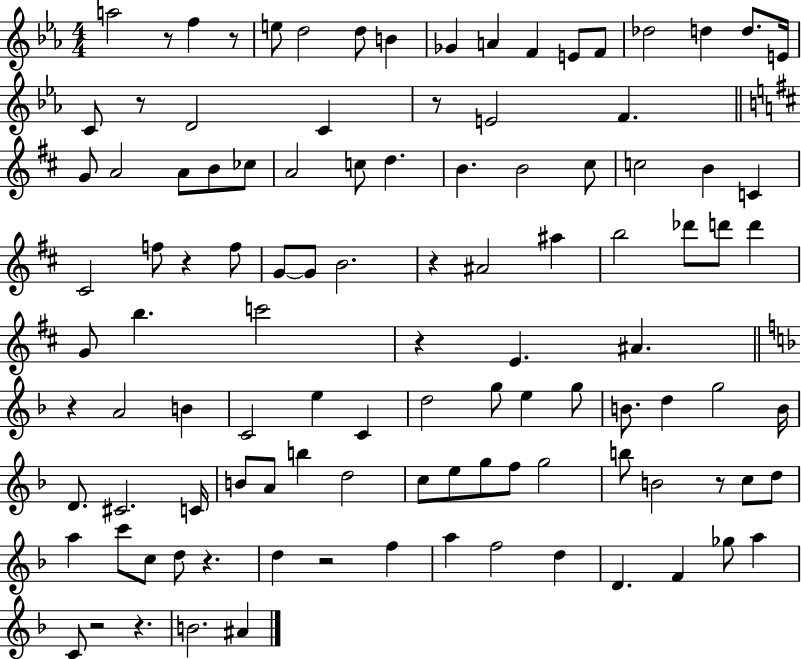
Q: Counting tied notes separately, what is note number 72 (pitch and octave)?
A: C5